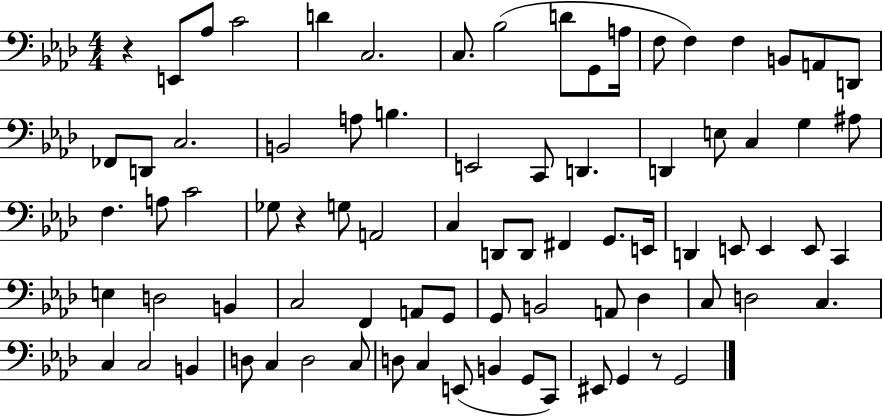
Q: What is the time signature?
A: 4/4